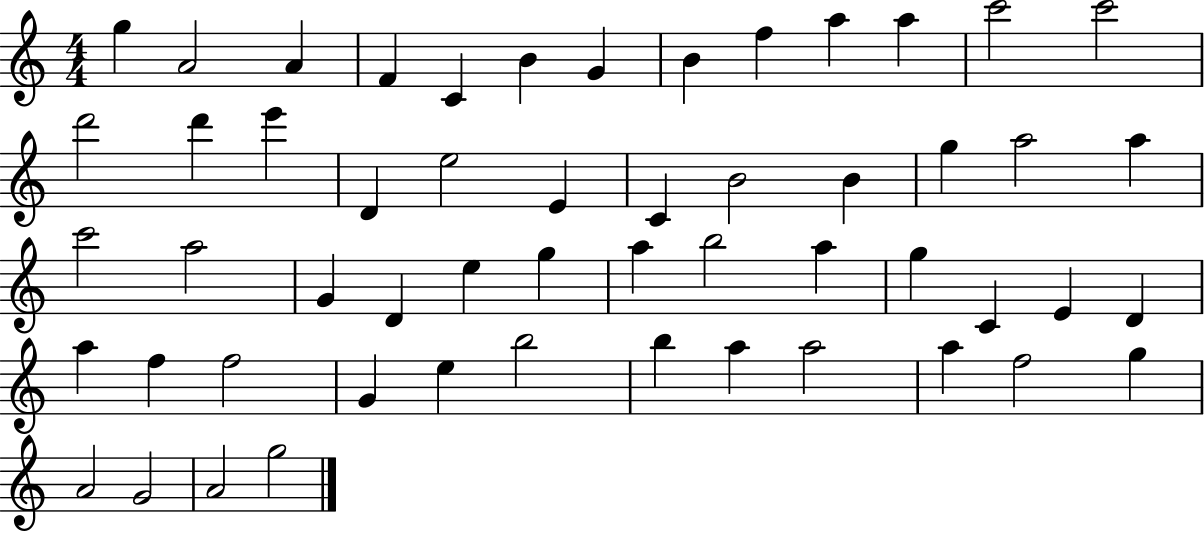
{
  \clef treble
  \numericTimeSignature
  \time 4/4
  \key c \major
  g''4 a'2 a'4 | f'4 c'4 b'4 g'4 | b'4 f''4 a''4 a''4 | c'''2 c'''2 | \break d'''2 d'''4 e'''4 | d'4 e''2 e'4 | c'4 b'2 b'4 | g''4 a''2 a''4 | \break c'''2 a''2 | g'4 d'4 e''4 g''4 | a''4 b''2 a''4 | g''4 c'4 e'4 d'4 | \break a''4 f''4 f''2 | g'4 e''4 b''2 | b''4 a''4 a''2 | a''4 f''2 g''4 | \break a'2 g'2 | a'2 g''2 | \bar "|."
}